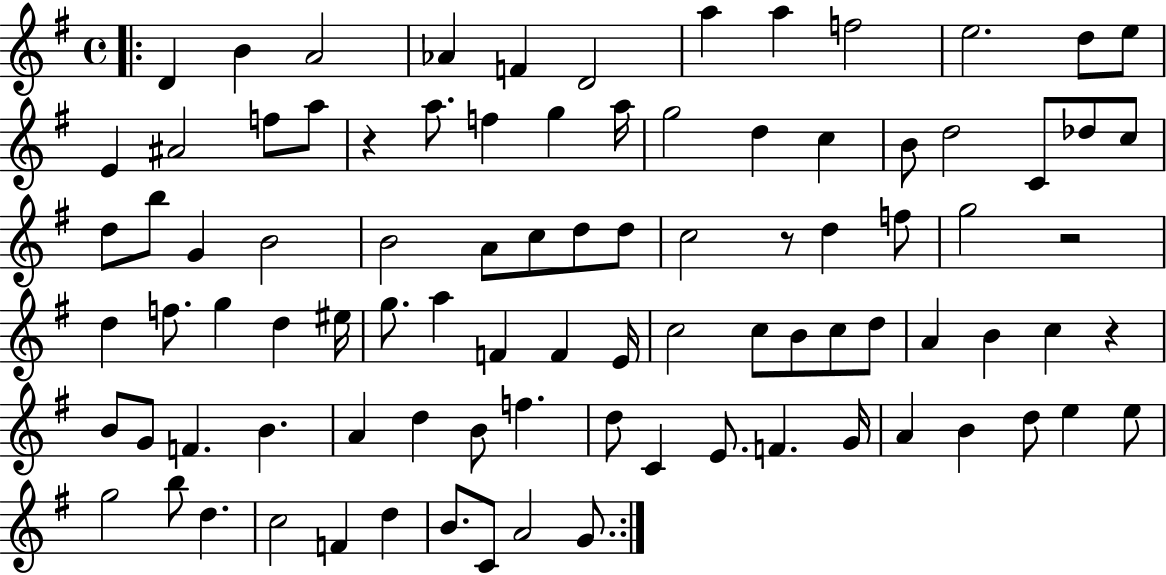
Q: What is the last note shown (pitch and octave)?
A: G4